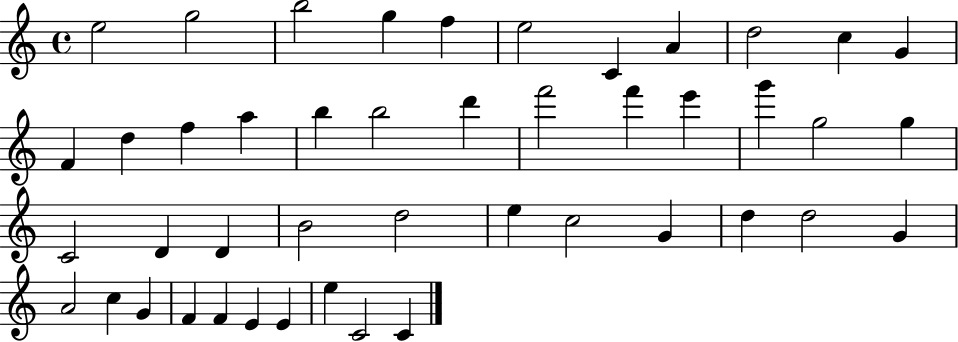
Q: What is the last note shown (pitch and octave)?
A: C4